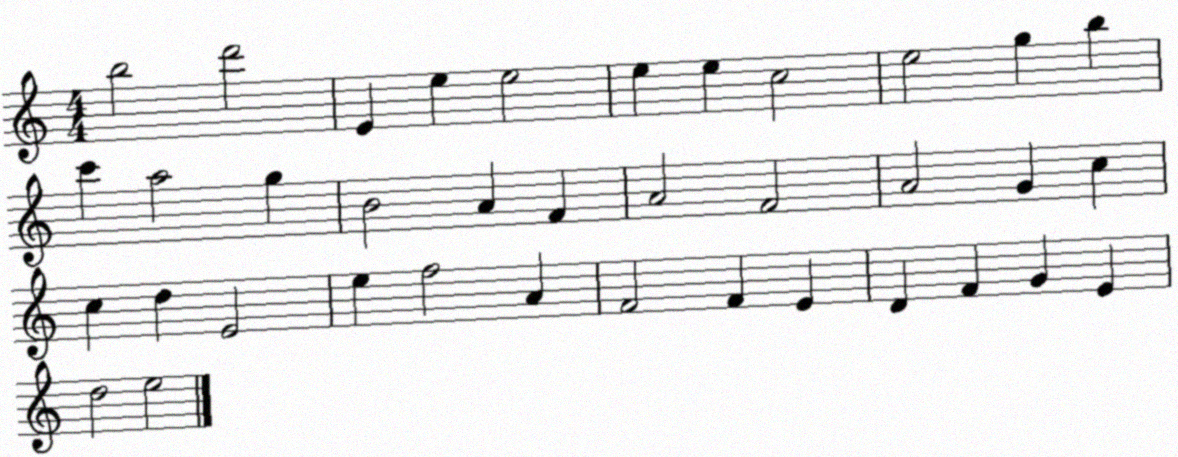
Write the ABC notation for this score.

X:1
T:
M:4/4
L:1/8
K:C
b4 d'4 | E2 e2 e4 | e2 e2 c4 | e4 g2 b2 |
c'2 a4 g2 | B4 A2 F2 | A4 F4 | A4 G2 c2 |
c2 d2 E4 | e2 f4 A2 | F4 F2 E2 | D2 F2 G2 E2 |
d4 e4 |]